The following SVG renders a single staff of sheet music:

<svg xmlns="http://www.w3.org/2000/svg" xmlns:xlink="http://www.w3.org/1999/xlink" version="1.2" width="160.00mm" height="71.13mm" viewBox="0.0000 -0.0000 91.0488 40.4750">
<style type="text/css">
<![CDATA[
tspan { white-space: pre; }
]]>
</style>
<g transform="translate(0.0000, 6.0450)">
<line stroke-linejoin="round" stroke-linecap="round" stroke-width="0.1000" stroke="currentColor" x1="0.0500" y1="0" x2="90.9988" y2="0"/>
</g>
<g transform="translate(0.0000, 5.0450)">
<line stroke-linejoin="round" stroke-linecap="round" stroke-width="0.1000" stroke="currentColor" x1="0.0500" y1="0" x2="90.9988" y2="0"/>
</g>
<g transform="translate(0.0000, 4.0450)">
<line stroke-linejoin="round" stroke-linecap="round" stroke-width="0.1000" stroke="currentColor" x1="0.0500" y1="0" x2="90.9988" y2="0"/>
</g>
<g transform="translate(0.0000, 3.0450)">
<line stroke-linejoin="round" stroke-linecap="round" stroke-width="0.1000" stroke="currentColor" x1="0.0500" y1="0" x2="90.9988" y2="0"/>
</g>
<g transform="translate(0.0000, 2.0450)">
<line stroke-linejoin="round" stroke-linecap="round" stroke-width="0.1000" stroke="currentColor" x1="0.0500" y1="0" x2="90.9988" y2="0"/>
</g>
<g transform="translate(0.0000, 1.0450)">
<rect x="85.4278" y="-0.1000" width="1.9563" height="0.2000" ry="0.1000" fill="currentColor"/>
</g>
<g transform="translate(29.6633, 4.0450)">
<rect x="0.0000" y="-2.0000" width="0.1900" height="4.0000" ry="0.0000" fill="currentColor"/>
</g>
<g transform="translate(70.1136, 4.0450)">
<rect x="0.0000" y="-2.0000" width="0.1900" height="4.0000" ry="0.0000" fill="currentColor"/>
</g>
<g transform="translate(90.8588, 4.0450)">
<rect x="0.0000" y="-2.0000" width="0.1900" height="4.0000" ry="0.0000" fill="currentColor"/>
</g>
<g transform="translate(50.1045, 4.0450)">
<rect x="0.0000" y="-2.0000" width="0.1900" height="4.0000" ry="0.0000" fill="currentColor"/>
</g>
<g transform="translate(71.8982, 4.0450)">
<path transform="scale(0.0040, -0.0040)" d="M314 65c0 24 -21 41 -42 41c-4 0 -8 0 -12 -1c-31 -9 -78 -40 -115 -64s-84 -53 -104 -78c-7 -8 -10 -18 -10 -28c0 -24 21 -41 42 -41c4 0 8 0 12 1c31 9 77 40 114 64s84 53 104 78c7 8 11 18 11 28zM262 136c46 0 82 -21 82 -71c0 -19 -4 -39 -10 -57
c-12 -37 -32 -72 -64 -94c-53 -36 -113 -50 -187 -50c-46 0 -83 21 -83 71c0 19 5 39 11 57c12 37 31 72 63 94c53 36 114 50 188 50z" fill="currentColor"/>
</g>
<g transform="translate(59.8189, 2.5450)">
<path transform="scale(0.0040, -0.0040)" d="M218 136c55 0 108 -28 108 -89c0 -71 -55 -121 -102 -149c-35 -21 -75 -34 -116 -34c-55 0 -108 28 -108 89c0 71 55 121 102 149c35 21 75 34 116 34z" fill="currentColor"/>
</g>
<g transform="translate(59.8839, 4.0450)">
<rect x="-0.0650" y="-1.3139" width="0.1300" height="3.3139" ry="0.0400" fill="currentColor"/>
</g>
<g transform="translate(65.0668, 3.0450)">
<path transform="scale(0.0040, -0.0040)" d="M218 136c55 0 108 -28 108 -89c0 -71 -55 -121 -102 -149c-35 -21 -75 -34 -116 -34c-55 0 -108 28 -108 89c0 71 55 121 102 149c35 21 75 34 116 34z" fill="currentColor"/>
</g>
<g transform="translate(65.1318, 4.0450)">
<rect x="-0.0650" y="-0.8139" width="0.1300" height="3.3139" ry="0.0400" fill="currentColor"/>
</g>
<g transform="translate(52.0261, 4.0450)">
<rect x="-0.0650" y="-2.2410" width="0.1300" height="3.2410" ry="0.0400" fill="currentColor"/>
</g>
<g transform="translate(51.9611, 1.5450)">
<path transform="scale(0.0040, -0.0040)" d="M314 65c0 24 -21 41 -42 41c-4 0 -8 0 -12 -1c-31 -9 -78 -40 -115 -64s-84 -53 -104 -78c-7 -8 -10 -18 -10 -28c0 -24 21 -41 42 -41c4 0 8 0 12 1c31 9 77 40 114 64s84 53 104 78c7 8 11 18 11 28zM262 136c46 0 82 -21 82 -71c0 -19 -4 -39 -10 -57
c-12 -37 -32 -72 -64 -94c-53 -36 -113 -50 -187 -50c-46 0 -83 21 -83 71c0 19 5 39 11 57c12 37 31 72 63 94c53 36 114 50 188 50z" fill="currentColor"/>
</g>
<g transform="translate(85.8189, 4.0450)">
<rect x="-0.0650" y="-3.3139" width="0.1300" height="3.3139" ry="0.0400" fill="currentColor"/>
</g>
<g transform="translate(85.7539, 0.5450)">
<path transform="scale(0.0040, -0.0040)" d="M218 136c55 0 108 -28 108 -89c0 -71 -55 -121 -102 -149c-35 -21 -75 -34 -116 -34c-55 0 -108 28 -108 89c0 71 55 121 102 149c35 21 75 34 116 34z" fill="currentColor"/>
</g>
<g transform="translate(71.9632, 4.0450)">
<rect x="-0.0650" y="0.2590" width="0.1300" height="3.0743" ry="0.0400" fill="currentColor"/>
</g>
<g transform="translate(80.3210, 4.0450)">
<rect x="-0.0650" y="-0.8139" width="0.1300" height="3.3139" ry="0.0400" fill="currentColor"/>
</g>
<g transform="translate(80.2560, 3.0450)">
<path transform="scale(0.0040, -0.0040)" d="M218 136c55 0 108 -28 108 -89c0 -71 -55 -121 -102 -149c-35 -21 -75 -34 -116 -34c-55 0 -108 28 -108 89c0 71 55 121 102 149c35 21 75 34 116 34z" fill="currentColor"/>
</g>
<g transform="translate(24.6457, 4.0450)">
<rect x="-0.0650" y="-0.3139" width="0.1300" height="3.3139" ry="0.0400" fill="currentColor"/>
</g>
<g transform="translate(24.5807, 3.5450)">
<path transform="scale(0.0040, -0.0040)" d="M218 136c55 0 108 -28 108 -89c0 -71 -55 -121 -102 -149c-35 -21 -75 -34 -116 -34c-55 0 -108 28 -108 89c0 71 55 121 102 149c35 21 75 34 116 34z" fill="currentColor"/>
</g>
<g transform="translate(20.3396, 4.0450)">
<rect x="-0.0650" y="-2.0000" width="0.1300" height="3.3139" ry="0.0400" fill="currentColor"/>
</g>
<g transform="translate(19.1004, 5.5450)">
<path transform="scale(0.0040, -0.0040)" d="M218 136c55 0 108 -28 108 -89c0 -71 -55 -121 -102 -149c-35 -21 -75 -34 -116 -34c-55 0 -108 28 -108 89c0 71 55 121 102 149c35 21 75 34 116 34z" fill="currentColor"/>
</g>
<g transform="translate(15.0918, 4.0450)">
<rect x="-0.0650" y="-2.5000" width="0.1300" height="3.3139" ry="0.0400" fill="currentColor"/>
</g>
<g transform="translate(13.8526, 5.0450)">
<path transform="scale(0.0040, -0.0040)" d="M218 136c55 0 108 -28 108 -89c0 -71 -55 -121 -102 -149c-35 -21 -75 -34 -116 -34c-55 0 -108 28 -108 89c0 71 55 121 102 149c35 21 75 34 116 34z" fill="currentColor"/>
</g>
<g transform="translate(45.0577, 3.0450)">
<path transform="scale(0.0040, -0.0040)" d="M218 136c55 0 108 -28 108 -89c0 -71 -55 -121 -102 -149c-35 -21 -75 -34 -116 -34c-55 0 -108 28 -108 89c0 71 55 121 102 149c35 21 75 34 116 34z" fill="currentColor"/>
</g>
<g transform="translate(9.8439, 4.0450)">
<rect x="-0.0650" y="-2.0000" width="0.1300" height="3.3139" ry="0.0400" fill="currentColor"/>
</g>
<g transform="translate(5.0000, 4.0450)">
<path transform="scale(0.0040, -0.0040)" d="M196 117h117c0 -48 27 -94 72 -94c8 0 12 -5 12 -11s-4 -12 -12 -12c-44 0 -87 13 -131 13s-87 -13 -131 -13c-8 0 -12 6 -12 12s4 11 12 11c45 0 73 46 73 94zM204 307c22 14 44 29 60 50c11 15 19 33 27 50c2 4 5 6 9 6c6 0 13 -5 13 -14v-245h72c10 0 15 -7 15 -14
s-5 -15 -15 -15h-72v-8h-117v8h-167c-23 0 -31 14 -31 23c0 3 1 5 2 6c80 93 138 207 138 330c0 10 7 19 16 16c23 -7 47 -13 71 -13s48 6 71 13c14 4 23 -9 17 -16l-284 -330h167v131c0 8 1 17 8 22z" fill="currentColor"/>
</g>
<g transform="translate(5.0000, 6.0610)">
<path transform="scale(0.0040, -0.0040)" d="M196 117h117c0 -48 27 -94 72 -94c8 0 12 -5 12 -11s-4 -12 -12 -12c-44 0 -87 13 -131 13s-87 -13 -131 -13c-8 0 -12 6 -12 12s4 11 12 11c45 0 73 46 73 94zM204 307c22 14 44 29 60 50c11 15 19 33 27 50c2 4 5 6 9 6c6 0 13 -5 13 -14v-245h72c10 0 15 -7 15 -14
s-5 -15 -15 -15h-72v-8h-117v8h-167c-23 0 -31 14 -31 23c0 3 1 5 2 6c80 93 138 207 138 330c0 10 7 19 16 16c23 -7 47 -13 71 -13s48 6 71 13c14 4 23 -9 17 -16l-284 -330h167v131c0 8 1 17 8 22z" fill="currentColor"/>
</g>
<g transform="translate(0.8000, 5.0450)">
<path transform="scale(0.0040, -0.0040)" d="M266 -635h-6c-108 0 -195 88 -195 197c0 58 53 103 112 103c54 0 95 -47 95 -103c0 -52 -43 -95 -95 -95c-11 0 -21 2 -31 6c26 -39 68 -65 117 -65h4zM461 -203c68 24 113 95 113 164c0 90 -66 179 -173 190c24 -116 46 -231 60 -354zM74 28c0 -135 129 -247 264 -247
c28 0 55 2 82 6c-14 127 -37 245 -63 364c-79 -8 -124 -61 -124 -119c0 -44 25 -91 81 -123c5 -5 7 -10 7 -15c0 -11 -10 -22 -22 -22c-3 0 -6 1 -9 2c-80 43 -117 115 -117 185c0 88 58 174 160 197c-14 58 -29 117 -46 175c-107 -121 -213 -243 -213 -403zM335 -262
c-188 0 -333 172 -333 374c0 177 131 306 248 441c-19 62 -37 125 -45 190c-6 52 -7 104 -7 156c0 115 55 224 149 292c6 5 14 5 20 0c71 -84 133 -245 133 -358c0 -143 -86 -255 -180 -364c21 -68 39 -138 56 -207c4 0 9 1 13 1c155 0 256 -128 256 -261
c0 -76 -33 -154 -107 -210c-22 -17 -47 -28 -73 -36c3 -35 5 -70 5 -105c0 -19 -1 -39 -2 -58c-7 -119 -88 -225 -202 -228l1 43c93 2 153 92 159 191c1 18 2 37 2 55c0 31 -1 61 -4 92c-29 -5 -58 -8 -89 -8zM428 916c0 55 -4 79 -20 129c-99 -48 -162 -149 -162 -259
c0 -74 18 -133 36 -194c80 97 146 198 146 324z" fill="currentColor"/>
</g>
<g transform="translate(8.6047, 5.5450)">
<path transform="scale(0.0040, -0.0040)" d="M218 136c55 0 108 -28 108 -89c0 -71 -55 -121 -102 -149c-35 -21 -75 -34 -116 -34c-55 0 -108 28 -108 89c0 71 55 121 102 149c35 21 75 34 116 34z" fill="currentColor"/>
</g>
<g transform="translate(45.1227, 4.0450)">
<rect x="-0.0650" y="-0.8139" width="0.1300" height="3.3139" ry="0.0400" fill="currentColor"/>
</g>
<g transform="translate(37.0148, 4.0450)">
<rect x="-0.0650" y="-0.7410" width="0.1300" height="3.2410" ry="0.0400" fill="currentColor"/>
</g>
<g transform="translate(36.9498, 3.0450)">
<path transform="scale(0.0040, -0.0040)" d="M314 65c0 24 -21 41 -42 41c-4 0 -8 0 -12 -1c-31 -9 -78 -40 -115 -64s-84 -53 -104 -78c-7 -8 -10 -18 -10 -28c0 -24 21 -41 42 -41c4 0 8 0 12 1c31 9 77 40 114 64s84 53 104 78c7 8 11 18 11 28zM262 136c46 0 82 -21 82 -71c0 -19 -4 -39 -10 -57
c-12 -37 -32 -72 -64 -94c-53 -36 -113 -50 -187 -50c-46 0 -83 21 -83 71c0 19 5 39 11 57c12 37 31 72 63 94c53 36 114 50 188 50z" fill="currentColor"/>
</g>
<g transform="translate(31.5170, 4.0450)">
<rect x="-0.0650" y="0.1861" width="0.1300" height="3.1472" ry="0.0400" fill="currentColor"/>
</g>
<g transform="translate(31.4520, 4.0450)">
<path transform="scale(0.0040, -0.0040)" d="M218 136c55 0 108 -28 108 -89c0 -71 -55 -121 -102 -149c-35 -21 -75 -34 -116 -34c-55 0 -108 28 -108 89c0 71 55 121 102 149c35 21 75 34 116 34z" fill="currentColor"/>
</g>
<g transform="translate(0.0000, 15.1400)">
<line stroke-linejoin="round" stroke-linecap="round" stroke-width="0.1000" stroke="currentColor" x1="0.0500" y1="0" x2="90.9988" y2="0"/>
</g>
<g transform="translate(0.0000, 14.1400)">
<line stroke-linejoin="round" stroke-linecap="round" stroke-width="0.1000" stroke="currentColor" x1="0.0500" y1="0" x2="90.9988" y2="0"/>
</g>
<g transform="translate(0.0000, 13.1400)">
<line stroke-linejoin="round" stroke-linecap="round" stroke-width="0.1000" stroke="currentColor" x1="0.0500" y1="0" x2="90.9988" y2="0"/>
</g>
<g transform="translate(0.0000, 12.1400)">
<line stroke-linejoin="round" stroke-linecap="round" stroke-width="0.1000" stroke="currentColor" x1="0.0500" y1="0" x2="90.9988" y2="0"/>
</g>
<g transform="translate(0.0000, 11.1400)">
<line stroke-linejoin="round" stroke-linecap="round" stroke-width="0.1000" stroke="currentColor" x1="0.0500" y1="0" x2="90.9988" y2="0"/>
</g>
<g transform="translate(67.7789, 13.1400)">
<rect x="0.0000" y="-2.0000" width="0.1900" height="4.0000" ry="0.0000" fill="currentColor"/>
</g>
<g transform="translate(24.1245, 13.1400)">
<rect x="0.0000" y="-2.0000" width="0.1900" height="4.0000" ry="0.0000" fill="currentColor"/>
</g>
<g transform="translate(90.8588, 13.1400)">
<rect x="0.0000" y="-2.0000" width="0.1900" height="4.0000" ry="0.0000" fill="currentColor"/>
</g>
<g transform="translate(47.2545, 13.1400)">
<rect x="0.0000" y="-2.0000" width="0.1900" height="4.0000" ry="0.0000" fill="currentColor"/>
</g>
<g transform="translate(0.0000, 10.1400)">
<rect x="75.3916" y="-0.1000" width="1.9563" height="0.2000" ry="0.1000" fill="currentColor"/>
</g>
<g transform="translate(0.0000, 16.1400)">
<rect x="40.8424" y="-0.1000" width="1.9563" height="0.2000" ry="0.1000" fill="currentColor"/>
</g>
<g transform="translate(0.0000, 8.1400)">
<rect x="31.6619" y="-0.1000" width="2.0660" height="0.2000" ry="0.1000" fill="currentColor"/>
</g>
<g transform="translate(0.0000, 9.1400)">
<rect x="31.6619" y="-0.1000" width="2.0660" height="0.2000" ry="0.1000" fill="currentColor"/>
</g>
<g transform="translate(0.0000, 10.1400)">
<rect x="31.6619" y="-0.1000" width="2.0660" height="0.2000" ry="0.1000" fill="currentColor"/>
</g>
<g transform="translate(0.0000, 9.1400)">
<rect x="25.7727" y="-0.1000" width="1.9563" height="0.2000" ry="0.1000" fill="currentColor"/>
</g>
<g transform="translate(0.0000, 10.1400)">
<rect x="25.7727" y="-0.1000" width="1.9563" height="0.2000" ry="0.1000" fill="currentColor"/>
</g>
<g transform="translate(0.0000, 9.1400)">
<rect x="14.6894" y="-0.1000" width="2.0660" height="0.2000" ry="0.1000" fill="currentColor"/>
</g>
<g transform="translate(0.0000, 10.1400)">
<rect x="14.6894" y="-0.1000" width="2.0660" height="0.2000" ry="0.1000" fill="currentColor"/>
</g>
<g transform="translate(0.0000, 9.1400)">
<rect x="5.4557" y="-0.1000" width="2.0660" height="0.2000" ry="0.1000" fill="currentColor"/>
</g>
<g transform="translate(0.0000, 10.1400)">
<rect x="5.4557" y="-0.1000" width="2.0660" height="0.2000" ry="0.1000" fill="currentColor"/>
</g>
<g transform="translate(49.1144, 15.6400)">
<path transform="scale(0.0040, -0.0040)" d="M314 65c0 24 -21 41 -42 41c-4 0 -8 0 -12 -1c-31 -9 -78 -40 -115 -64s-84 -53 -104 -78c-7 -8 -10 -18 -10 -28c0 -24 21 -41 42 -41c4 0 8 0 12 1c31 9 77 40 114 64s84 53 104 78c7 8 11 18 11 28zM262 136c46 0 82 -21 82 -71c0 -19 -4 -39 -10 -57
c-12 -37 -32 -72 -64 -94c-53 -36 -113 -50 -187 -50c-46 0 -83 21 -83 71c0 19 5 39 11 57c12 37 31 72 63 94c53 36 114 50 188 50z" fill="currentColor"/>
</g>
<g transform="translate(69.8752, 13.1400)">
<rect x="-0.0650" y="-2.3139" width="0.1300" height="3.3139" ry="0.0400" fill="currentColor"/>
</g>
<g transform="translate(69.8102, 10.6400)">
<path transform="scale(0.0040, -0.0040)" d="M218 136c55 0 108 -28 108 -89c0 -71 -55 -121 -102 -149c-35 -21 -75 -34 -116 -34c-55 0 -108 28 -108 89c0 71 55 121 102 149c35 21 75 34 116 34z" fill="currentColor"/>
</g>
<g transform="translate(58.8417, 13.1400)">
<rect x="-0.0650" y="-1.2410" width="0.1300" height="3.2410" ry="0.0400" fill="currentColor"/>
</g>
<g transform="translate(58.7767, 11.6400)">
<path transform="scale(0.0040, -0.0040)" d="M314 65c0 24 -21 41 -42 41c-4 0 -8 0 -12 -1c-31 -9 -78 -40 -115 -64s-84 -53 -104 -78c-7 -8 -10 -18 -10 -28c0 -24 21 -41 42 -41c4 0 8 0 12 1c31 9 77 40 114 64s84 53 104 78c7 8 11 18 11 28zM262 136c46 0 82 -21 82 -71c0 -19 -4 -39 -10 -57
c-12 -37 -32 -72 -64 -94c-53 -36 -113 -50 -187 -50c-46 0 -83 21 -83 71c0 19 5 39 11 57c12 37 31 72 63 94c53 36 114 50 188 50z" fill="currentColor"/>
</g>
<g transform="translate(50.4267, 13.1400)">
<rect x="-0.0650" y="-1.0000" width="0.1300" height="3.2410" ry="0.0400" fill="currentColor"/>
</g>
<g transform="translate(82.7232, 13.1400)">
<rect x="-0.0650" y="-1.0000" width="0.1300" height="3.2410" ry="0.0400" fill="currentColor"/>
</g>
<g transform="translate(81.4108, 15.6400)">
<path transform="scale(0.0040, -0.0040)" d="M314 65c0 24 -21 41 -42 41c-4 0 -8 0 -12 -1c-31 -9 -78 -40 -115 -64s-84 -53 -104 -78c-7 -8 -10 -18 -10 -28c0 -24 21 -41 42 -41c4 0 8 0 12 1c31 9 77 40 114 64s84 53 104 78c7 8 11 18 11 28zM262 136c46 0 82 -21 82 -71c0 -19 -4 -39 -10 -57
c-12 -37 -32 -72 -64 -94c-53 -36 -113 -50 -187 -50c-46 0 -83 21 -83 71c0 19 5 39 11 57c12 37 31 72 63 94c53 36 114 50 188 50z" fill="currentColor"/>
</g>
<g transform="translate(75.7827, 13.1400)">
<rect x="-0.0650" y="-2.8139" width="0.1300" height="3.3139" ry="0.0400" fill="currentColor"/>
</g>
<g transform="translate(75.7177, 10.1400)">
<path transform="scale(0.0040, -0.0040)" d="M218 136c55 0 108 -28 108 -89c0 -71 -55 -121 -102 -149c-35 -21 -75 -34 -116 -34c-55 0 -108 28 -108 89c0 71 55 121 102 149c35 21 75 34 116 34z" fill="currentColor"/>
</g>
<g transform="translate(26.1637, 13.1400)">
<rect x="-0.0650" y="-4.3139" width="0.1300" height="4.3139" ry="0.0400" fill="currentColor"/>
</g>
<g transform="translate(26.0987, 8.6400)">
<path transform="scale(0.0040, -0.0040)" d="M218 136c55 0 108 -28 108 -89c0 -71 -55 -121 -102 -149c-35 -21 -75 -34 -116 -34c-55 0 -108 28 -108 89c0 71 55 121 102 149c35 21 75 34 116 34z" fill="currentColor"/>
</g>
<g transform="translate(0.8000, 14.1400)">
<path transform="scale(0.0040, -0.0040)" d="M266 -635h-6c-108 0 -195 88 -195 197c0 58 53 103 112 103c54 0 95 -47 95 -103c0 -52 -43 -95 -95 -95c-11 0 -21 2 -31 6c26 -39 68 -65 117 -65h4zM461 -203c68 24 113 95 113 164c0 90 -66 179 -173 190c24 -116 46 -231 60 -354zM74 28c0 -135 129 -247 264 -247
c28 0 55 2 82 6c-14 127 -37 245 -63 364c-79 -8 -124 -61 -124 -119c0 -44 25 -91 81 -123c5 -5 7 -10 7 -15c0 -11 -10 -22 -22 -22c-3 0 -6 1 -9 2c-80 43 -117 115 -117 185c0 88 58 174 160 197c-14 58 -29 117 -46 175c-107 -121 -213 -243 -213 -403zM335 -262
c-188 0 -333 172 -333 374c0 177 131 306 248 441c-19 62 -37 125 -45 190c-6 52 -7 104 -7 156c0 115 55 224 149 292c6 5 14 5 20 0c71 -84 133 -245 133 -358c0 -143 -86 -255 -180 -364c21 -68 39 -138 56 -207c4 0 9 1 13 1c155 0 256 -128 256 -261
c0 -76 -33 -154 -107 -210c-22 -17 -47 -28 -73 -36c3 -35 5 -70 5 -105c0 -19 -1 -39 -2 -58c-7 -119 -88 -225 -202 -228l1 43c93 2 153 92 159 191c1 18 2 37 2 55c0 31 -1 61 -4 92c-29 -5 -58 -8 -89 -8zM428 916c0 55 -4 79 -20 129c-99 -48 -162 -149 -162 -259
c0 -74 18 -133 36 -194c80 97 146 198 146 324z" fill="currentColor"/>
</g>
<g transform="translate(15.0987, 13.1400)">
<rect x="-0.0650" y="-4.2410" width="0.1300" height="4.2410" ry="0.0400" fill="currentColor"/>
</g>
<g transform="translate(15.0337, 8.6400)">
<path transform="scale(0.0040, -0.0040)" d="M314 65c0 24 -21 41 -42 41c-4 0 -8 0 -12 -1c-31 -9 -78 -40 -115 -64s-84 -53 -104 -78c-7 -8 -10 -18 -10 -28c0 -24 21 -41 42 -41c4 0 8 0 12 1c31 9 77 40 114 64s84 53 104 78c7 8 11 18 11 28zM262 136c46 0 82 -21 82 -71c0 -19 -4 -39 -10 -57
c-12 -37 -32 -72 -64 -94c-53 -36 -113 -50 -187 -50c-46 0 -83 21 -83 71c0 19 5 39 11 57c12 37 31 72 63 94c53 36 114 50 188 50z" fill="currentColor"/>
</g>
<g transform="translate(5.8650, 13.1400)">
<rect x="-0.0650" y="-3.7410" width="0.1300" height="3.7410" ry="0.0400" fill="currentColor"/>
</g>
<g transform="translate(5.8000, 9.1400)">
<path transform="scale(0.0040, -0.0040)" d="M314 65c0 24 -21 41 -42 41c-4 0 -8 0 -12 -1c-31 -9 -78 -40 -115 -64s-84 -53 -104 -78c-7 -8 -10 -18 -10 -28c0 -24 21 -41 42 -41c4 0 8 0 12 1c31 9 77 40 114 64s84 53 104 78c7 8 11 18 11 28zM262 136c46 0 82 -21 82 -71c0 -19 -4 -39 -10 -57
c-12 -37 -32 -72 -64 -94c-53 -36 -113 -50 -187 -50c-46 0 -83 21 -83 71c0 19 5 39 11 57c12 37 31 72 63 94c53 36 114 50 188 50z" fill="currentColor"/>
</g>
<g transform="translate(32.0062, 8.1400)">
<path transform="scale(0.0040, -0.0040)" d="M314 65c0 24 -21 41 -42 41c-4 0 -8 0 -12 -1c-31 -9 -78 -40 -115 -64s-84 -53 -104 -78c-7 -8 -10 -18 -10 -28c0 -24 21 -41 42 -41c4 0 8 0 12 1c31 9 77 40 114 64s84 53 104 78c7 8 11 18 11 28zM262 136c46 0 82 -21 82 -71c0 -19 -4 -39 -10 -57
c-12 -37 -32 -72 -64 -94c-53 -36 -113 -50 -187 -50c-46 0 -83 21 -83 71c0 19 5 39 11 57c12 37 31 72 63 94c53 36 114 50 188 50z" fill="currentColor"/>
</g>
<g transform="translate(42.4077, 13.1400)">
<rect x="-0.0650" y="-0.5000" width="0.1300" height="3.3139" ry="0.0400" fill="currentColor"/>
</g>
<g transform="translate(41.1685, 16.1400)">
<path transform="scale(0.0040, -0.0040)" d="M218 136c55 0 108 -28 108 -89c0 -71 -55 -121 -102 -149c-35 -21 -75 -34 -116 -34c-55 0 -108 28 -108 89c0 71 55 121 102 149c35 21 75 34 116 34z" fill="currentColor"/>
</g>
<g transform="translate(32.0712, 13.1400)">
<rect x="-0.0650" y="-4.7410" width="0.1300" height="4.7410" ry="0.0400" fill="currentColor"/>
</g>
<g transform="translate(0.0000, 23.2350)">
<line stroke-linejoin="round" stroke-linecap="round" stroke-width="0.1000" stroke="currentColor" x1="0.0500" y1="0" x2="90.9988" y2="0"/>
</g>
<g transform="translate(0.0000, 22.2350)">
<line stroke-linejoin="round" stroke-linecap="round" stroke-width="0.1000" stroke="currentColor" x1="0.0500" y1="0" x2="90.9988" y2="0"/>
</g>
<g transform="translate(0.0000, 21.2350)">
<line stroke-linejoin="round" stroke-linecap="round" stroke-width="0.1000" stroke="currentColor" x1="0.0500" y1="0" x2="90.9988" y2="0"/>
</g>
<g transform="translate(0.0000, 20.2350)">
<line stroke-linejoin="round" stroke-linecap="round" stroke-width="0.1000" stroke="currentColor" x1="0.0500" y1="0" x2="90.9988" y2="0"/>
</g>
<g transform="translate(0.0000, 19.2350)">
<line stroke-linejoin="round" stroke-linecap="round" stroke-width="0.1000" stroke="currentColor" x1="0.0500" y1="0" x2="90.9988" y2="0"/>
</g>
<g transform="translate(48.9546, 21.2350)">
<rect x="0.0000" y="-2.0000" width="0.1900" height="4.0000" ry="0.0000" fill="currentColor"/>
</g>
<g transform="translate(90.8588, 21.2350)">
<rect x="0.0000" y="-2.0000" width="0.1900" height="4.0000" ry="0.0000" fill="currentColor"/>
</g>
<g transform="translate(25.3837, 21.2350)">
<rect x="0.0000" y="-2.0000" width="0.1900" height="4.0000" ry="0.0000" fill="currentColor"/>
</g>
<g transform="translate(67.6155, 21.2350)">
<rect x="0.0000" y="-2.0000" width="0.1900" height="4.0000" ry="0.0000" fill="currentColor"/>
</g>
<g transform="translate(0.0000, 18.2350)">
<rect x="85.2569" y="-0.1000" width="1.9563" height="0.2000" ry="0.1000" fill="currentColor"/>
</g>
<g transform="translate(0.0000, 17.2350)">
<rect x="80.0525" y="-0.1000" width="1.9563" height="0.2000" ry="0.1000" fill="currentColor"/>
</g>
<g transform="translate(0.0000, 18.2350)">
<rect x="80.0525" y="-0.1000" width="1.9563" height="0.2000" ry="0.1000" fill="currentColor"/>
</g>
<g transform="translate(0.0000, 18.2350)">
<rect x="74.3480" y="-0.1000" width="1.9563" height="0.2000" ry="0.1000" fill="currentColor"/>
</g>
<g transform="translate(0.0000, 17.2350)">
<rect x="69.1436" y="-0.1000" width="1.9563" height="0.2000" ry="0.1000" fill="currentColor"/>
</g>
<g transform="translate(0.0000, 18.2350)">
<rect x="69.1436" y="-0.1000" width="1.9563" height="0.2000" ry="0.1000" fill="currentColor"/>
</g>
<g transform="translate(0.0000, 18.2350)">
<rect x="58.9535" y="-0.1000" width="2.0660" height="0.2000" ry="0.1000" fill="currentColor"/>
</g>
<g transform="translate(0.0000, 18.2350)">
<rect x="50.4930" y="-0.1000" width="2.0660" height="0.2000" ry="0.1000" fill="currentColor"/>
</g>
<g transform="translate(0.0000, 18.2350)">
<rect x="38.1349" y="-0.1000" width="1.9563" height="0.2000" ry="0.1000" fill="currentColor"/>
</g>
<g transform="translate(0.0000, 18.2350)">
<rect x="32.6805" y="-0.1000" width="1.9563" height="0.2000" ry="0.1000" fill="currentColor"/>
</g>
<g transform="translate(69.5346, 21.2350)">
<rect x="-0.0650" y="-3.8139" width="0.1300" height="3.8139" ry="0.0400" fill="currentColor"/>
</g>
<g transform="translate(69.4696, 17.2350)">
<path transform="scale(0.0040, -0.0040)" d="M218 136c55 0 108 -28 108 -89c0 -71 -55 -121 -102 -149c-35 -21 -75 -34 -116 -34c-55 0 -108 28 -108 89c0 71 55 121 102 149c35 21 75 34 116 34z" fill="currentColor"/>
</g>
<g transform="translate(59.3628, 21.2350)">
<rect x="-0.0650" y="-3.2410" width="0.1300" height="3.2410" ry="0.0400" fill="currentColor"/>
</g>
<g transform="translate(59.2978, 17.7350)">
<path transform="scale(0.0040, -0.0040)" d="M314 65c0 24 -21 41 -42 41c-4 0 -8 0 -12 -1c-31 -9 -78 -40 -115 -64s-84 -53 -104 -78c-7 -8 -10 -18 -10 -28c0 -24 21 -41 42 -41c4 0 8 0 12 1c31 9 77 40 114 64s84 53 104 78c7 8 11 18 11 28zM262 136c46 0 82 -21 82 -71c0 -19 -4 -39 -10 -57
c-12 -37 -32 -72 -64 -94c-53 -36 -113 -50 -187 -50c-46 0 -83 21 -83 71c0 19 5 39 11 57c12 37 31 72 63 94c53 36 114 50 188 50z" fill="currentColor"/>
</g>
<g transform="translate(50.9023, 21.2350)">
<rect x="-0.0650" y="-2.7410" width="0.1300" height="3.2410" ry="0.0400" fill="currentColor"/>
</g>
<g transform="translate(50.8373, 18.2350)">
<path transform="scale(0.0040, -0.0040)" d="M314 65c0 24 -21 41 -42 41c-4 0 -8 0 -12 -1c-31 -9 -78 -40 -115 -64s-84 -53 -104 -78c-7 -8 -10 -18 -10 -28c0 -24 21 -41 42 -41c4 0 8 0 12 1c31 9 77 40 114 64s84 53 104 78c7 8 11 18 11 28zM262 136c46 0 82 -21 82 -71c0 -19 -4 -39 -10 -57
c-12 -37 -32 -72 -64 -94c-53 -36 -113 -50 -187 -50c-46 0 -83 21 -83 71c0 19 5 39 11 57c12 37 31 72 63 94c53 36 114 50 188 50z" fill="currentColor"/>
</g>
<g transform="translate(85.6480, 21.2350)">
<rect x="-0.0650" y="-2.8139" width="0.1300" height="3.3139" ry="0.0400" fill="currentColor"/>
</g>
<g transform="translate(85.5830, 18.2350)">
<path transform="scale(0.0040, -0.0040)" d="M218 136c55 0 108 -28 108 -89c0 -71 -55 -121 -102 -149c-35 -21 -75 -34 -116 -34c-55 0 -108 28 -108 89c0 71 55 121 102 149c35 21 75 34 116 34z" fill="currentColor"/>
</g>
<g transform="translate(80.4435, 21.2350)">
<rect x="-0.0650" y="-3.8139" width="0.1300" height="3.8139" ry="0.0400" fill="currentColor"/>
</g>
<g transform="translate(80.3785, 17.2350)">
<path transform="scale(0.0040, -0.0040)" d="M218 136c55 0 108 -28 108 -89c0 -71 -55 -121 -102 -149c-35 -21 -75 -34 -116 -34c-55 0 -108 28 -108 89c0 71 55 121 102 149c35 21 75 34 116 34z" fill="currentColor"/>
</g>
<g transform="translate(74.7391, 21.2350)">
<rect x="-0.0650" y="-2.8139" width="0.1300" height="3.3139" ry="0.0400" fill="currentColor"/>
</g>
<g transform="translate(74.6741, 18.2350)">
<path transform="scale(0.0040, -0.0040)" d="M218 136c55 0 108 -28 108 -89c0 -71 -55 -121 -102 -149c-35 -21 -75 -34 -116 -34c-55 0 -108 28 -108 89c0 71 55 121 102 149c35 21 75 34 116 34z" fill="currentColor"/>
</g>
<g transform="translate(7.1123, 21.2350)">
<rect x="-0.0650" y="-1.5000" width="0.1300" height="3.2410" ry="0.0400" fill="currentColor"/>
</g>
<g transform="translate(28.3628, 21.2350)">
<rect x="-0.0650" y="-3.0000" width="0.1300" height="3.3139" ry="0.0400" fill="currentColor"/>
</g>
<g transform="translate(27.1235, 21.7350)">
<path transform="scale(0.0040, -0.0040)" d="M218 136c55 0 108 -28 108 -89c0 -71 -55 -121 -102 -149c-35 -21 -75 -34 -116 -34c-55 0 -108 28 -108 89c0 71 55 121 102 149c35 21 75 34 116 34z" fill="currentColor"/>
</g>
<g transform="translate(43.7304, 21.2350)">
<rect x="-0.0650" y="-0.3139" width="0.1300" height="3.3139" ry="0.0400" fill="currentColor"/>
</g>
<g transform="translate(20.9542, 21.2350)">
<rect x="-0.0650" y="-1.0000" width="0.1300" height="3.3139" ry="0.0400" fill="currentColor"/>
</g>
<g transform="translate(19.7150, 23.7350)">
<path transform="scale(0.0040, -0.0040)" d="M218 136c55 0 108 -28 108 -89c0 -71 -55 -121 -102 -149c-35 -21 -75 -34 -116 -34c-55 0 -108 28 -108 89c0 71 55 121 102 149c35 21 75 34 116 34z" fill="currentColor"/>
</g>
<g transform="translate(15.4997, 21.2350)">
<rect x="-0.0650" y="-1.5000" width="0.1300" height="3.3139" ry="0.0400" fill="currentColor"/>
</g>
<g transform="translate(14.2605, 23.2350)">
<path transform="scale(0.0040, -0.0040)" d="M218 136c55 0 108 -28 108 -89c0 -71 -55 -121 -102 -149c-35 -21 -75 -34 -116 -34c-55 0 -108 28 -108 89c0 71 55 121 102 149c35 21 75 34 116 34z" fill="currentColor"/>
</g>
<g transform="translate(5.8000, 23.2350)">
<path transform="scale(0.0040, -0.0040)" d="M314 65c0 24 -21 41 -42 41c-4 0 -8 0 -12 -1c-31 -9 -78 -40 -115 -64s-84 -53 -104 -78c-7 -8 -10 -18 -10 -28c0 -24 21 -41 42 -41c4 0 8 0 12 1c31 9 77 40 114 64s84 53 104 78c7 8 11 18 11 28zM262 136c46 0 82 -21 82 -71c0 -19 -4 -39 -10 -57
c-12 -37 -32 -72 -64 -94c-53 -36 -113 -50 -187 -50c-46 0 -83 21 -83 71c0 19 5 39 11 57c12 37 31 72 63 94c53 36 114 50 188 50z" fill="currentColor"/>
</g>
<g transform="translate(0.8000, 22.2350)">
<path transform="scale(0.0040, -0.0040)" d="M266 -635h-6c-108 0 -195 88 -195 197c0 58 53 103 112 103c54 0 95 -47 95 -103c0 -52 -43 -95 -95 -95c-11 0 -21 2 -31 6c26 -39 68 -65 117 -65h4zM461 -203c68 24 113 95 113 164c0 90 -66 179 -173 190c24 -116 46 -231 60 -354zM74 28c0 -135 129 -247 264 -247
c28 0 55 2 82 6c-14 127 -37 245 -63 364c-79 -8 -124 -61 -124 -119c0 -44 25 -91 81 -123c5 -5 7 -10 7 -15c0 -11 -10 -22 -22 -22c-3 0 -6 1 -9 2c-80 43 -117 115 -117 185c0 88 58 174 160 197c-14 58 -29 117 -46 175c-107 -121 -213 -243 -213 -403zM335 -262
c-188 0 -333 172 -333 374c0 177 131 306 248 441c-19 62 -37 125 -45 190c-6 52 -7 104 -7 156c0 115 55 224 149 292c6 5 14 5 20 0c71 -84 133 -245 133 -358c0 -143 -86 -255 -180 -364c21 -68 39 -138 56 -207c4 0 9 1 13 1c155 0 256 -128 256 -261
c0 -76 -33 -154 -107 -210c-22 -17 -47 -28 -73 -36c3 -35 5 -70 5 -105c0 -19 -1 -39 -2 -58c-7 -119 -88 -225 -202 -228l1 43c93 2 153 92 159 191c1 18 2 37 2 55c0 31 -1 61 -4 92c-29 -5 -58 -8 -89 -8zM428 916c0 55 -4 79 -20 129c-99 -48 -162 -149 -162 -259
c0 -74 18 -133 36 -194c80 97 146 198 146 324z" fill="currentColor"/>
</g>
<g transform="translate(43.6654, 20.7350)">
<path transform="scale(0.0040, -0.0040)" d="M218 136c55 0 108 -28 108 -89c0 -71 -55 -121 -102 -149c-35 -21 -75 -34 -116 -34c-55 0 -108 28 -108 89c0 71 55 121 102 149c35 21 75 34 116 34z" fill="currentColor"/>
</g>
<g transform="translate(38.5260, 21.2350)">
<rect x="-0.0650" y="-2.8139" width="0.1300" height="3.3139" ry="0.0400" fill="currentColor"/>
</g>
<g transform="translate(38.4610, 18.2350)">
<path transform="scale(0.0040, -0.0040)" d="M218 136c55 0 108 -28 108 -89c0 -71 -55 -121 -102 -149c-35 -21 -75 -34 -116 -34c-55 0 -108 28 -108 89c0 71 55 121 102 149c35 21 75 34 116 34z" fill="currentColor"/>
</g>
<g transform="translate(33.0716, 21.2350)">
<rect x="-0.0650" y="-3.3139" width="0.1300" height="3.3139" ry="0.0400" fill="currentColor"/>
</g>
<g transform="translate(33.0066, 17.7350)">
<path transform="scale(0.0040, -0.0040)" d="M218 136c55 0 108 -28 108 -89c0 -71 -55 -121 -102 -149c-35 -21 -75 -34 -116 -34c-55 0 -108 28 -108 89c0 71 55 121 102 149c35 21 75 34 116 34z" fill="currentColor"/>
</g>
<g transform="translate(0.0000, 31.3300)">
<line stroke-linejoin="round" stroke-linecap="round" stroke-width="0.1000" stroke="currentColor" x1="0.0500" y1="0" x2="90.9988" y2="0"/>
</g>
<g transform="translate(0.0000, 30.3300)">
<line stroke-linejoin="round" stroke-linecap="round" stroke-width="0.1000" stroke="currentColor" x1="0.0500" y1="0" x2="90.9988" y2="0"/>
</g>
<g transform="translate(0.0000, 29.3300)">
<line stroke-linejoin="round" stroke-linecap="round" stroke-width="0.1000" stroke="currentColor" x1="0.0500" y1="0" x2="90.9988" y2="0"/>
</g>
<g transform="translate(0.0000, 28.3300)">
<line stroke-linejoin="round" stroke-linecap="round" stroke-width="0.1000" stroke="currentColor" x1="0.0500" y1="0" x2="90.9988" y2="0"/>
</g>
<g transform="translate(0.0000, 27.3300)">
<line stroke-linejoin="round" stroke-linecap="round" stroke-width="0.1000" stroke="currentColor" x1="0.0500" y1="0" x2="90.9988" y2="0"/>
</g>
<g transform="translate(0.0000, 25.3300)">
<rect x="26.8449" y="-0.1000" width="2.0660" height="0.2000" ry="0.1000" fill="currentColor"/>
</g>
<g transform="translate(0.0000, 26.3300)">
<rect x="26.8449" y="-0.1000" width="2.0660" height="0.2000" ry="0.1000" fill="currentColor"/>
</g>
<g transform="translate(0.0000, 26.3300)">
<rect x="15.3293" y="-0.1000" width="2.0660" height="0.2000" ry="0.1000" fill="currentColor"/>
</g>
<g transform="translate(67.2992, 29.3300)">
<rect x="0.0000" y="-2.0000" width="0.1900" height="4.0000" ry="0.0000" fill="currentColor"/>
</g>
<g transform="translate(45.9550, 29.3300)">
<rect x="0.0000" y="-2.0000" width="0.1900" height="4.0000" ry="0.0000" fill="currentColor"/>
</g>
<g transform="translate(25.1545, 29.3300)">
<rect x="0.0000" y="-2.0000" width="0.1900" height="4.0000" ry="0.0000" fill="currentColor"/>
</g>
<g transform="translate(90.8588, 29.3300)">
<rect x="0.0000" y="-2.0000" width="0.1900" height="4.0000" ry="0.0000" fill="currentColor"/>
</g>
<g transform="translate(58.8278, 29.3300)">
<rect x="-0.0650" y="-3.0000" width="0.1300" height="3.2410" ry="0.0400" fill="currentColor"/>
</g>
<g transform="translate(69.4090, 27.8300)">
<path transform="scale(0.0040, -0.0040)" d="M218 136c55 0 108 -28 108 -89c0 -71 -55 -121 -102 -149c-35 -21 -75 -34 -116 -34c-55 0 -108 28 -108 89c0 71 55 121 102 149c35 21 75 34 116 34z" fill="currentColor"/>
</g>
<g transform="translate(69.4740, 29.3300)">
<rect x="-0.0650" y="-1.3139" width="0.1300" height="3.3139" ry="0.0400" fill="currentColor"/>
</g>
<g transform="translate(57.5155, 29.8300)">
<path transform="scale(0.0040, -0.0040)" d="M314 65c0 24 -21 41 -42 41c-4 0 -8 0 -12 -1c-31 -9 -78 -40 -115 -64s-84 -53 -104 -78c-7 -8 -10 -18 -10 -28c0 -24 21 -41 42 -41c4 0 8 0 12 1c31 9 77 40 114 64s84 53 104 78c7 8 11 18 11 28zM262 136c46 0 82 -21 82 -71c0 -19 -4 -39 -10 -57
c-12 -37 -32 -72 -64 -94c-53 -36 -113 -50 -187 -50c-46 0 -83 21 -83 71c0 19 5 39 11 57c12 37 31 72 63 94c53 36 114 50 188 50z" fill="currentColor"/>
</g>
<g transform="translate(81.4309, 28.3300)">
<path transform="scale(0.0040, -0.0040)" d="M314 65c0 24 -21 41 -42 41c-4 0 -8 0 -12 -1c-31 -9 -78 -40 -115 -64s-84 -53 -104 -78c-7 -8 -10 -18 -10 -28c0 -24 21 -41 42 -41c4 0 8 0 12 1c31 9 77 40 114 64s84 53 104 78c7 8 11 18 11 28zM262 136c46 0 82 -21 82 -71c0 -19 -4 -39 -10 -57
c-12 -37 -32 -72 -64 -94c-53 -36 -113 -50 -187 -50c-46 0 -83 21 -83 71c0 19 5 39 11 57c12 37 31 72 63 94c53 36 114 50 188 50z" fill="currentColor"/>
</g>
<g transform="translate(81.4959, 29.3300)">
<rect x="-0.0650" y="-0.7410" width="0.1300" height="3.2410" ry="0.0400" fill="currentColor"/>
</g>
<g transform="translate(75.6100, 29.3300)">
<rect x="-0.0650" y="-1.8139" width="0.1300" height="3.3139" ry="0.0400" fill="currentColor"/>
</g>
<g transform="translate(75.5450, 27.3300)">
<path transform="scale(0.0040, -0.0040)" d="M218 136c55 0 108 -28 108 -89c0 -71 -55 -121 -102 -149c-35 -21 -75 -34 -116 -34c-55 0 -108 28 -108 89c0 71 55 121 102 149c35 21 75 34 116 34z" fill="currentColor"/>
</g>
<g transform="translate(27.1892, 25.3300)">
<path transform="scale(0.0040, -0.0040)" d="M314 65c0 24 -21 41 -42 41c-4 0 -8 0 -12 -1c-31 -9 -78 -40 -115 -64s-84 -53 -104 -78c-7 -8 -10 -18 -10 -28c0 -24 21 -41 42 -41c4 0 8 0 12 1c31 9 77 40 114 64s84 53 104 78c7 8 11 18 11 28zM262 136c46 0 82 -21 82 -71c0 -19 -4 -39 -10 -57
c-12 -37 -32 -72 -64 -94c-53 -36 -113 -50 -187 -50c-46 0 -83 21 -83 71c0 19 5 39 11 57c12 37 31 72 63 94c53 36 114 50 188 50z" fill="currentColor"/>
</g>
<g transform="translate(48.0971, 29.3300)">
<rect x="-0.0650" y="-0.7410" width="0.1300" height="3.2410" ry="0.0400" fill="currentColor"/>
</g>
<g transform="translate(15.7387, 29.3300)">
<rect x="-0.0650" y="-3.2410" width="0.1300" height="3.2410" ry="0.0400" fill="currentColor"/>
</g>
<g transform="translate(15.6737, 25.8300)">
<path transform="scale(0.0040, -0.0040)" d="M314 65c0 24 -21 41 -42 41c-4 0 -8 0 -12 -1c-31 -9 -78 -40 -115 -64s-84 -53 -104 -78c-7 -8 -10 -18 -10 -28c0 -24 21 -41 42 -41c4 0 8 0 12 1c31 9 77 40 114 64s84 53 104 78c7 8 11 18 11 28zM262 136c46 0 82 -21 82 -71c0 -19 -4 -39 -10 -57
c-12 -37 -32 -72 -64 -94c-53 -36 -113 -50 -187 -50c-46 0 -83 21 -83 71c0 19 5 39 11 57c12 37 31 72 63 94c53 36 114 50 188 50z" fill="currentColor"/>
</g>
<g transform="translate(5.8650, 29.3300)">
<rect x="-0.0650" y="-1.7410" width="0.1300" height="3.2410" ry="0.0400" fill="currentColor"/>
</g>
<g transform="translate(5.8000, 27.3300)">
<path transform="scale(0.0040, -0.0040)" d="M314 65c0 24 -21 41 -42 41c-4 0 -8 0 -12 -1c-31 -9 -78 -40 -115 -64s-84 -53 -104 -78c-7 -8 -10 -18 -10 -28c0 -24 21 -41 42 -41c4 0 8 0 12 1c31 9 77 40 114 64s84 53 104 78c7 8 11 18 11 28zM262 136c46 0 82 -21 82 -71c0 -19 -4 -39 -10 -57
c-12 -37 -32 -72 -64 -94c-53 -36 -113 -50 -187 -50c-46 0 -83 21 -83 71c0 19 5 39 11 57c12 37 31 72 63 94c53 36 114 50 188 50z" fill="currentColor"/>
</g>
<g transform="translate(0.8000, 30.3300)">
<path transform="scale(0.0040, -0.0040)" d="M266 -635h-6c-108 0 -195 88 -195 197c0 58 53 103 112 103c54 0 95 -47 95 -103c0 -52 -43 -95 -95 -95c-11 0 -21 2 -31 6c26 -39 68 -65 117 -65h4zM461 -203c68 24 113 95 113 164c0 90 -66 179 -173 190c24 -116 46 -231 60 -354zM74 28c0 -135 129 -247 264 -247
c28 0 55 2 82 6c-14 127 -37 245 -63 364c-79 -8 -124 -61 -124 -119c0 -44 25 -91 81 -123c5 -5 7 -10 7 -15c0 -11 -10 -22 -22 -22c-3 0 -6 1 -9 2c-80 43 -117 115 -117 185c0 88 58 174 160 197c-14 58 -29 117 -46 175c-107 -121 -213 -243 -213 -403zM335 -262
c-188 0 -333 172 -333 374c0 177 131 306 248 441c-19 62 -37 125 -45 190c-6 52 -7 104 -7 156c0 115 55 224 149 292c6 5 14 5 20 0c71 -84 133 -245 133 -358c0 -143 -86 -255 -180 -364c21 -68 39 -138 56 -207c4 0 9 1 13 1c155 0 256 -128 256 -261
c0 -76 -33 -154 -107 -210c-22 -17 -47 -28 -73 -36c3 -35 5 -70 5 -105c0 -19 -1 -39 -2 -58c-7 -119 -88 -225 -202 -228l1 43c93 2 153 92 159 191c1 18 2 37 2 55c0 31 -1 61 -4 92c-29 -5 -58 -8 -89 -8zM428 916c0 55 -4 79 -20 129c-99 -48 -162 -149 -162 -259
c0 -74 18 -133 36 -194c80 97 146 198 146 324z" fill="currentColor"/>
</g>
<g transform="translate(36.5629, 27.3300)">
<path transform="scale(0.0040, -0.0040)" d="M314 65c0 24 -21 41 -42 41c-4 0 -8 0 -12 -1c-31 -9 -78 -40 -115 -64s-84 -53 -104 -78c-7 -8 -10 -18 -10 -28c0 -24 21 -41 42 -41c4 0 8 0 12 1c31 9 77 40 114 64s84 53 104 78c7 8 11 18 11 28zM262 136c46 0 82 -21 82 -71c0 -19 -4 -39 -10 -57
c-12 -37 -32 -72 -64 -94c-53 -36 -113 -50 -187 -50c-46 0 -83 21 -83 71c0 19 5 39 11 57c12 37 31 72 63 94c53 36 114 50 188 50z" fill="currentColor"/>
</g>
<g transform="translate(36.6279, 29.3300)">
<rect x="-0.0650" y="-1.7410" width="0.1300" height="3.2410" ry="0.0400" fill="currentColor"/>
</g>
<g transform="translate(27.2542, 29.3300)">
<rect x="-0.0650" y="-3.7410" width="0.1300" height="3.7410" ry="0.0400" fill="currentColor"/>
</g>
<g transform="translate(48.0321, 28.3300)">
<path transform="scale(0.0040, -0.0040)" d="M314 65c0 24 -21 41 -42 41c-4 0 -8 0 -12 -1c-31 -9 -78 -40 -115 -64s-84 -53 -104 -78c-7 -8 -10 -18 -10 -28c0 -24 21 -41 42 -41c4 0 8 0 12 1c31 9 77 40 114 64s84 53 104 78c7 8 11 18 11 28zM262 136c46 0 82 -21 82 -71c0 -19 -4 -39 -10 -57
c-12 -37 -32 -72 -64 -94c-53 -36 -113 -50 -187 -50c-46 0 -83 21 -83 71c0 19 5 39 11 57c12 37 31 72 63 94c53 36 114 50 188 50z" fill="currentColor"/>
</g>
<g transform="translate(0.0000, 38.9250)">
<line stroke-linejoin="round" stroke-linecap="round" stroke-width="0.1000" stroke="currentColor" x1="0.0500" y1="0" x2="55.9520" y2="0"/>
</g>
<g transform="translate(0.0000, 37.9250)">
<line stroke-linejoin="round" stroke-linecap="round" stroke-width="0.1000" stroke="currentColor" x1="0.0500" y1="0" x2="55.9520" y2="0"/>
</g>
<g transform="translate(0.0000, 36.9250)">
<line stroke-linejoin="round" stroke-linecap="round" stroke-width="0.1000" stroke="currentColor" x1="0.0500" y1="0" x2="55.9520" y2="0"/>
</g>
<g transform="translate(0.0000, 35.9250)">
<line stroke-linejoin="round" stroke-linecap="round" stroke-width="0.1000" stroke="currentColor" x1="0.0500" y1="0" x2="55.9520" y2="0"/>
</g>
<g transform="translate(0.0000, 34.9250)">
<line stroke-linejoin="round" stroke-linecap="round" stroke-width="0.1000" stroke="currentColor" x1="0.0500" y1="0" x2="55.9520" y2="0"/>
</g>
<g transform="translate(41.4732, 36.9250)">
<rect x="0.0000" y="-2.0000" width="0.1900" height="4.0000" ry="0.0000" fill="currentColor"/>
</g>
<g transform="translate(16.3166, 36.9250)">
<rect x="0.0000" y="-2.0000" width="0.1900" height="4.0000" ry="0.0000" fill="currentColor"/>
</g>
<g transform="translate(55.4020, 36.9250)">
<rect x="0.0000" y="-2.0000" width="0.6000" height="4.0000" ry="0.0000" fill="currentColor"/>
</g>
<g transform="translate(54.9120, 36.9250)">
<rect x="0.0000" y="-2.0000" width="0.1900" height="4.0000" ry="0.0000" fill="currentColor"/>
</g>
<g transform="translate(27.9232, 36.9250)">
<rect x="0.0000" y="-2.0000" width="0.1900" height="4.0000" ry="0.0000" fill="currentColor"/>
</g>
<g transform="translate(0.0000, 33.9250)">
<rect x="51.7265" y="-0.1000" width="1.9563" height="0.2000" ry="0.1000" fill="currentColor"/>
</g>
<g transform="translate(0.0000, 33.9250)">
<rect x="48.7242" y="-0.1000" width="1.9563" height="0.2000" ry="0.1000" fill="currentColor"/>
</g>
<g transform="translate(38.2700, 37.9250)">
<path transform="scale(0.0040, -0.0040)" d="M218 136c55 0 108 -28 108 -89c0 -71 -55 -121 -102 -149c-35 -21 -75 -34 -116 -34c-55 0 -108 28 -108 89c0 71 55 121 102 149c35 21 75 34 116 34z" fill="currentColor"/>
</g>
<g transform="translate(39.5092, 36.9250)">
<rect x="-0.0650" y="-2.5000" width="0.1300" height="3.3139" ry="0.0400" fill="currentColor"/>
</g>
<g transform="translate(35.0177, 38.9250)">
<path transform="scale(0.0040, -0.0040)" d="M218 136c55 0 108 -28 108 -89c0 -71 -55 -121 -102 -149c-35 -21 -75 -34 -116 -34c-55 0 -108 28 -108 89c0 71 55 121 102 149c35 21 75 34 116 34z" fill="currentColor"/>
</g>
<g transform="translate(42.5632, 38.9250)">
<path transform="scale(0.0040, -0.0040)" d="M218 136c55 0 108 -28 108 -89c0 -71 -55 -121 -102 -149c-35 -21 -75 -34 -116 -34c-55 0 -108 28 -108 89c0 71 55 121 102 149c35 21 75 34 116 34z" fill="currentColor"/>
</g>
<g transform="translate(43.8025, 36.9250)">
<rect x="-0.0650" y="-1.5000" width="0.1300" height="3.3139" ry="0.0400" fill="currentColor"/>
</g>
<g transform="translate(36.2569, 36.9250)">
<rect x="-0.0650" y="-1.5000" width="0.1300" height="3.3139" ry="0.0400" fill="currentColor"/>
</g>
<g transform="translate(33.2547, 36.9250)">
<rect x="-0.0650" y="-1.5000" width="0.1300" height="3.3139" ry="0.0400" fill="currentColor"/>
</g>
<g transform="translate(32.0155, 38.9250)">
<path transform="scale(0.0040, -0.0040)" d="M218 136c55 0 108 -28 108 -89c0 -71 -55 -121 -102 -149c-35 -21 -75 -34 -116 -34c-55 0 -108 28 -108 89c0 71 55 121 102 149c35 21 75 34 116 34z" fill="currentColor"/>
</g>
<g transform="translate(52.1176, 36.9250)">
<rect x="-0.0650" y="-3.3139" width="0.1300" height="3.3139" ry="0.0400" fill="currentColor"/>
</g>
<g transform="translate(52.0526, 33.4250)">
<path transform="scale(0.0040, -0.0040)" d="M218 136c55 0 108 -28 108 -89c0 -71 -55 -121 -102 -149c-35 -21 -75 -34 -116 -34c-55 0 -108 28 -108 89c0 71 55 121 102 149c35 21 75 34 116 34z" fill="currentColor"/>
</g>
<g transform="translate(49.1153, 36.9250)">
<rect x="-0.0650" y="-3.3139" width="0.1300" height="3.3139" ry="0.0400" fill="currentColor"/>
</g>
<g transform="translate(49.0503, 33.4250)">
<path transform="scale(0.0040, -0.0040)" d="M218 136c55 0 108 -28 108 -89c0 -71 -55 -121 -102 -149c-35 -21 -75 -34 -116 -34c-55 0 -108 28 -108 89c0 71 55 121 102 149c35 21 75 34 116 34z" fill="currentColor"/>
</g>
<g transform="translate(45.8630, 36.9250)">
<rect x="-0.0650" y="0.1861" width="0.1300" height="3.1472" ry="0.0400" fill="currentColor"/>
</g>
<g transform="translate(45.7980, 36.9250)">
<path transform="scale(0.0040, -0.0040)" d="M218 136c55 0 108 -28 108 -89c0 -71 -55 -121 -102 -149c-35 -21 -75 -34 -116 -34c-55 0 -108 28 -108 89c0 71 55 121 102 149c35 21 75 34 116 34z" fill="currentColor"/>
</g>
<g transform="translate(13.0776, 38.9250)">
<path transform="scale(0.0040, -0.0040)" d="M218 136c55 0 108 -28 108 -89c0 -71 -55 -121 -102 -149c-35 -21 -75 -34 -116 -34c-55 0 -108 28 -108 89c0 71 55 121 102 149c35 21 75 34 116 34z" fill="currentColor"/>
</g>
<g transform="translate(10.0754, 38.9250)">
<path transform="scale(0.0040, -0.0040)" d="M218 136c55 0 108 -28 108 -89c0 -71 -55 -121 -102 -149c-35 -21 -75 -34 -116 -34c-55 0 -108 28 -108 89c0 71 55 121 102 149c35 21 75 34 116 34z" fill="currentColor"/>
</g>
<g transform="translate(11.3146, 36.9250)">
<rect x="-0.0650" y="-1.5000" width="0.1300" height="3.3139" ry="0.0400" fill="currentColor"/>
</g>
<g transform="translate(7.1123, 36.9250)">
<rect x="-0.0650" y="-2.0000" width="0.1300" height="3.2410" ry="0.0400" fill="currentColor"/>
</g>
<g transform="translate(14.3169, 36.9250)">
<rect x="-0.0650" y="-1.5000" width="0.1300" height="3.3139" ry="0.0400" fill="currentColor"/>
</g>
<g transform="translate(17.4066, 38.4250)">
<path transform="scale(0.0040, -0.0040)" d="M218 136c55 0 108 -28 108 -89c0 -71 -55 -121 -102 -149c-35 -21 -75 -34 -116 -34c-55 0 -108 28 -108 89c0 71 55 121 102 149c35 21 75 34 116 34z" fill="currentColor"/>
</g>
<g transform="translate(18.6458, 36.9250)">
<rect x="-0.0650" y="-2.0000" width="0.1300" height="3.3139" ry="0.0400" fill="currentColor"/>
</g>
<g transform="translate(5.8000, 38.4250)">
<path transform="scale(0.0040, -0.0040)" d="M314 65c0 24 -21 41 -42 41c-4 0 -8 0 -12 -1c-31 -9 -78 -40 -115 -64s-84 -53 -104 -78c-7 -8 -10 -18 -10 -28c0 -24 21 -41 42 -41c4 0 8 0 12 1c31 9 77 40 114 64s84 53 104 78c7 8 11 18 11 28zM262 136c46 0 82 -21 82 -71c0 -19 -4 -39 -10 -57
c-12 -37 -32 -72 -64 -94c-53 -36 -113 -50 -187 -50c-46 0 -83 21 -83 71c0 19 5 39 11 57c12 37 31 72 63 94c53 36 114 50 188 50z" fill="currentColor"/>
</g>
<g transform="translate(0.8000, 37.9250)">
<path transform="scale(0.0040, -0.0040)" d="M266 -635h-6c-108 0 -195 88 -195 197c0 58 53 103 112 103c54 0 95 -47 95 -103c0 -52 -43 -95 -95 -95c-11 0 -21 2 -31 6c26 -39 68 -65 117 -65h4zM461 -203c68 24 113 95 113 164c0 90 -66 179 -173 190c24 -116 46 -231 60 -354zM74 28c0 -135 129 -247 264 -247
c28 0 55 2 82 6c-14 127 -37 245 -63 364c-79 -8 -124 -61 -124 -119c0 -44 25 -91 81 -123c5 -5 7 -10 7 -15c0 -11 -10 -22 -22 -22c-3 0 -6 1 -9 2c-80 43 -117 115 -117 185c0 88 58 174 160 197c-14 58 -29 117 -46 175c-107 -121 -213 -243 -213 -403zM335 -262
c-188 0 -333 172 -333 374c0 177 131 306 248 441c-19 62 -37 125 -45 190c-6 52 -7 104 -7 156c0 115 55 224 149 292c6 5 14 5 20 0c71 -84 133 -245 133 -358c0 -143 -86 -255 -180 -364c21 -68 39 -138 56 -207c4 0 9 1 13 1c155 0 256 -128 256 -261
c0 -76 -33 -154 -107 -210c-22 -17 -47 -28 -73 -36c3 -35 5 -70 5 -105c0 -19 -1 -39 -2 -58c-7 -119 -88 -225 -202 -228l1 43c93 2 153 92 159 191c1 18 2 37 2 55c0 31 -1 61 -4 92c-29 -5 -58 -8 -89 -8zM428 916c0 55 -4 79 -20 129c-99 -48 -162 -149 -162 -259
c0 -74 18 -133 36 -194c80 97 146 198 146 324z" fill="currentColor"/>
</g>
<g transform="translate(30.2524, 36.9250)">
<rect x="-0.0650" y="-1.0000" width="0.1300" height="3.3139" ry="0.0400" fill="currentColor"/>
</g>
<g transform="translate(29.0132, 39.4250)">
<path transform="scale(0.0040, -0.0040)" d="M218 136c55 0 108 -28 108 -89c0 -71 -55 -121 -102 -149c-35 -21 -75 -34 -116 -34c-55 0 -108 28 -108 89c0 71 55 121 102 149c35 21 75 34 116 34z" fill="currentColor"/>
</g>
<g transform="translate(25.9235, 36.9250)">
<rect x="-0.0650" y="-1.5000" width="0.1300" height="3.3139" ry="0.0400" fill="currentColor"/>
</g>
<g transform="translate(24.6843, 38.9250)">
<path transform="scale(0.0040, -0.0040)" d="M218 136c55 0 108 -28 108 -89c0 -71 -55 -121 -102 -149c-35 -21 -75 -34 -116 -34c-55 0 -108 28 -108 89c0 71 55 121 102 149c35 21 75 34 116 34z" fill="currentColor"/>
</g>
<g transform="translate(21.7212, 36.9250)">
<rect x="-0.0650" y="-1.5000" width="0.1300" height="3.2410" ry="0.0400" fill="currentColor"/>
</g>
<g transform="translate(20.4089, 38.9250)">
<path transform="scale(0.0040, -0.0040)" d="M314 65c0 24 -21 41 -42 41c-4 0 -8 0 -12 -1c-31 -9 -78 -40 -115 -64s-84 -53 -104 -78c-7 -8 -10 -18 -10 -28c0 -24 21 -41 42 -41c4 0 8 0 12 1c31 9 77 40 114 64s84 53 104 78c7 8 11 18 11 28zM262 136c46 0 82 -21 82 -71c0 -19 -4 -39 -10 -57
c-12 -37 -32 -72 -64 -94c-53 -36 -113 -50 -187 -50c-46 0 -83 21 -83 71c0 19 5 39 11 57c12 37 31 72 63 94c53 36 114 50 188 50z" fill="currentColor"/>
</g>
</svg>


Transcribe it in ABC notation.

X:1
T:
M:4/4
L:1/8
K:C
F2 G2 F2 c2 | B2 d4 d2 | g4 e2 d2 | B4 d2 b2 |
c'4 d'4 | d'2 e'4 C2 | D4 e4 | g2 a2 D4 |
E4 E2 D2 | A2 b2 a2 c2 | a4 b4 | c'2 a2 c'2 a2 |
f4 b4 | c'4 f4 | d4 A4 | e2 f2 d4 |
F4 E2 E2 | F2 E4 E2 | D2 E2 E2 G2 | E2 B2 b2 b2 |]